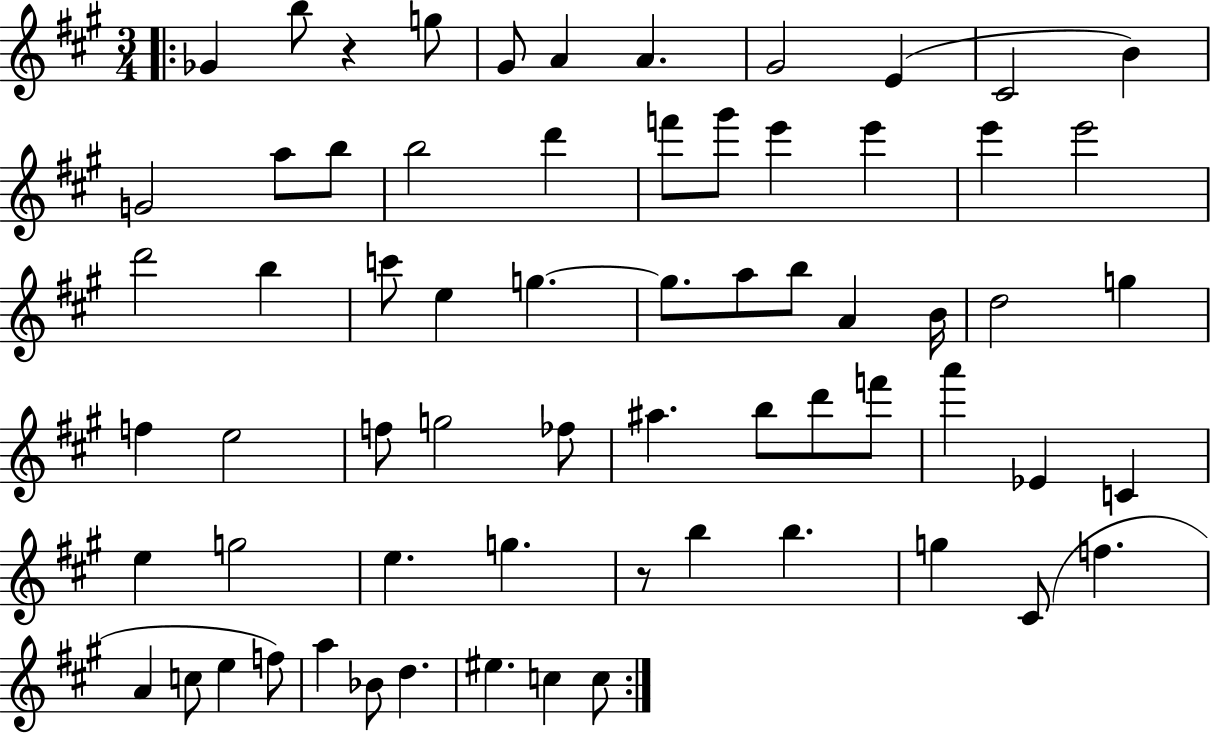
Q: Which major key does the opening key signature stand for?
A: A major